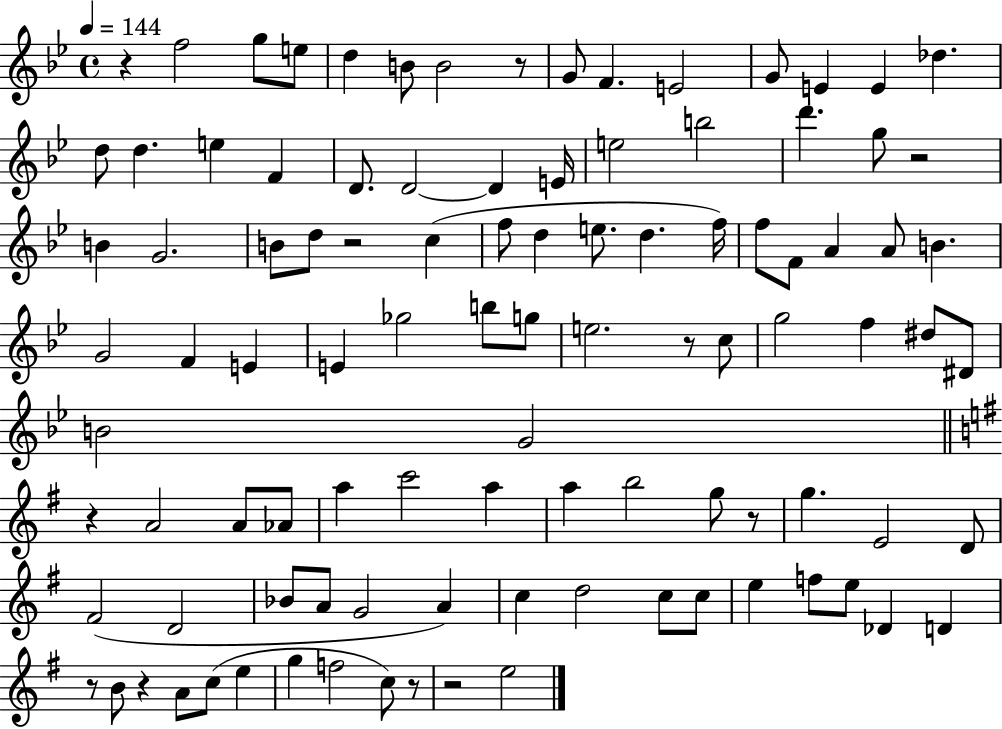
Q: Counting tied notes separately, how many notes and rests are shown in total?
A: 101